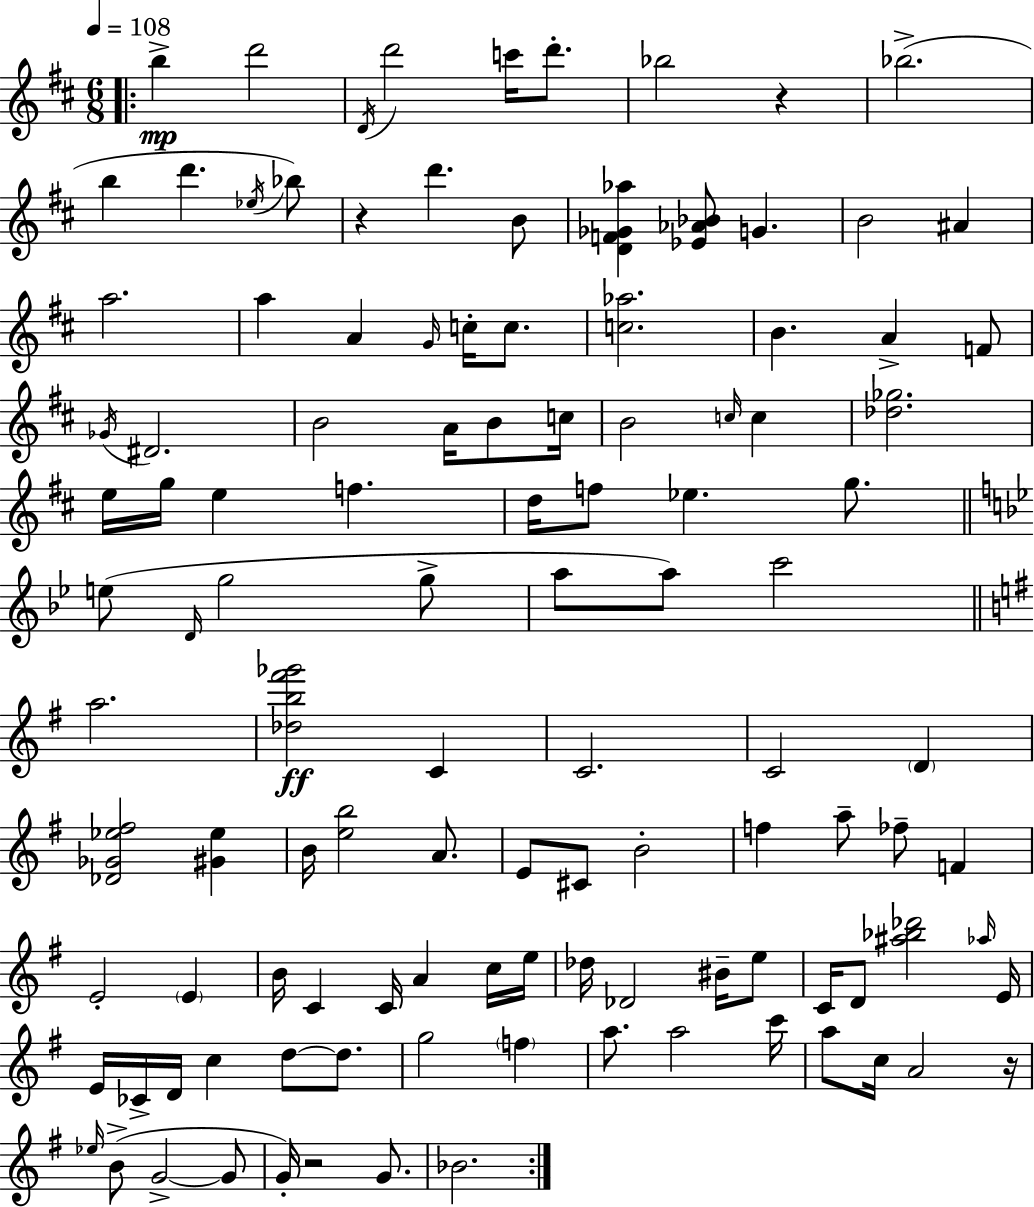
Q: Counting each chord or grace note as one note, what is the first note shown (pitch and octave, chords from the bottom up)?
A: B5